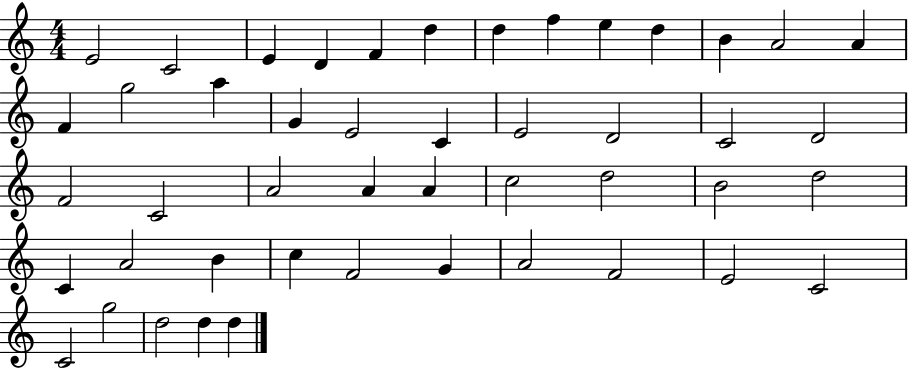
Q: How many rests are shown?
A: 0